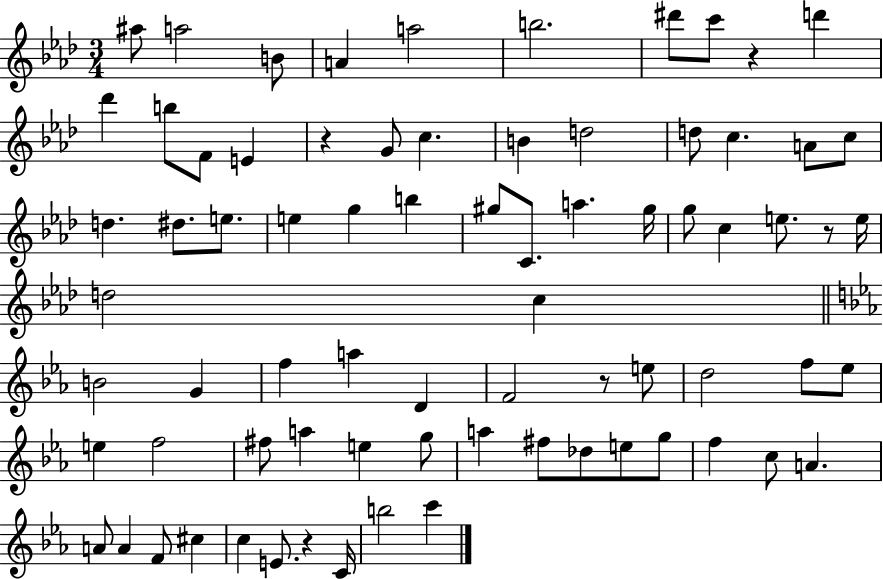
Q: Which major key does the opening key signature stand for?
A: Ab major